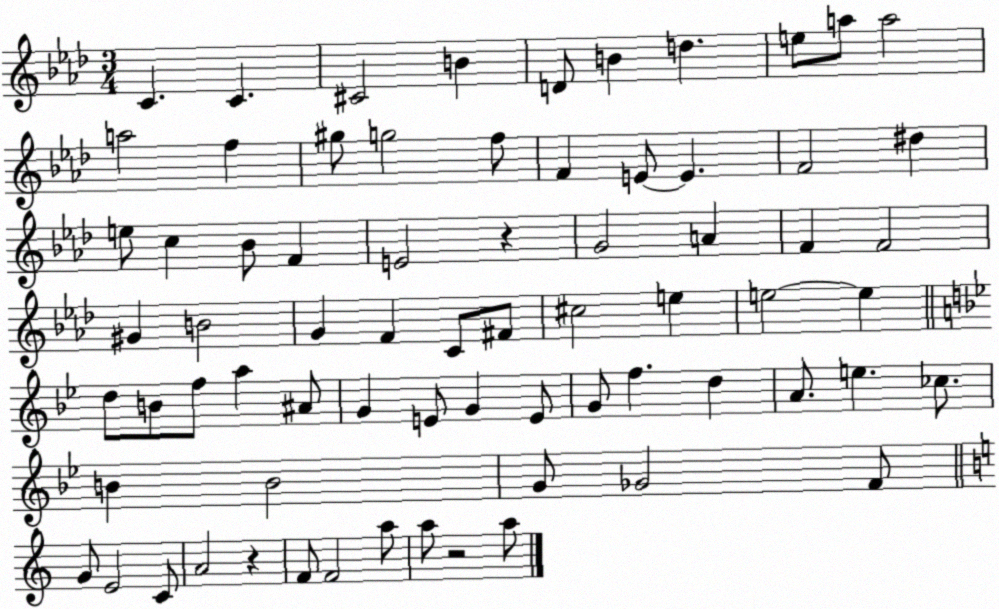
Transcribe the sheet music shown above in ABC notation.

X:1
T:
M:3/4
L:1/8
K:Ab
C3 C3 | ^C4 =B2 | =D =B2 =d3 | =e =a =a4 |
=a4 f2 | ^g =g4 f | F2 =E- =E3 | F4 ^d2 |
=e c2 B F2 | =E4 z2 | G4 =A2 | F2 F4 |
^G2 =B4 | G2 F2 C ^F | ^c4 =e2 | =e4- =e2 ||
K:Bb
d =B f a2 ^A | G2 =E G2 =E | G f3 d2 | A3/2 =e3 _c3/2 |
=B2 =B4 | G _G4 F ||
K:C
G E4 C | A4 z2 | F F4 a | a z4 a |]